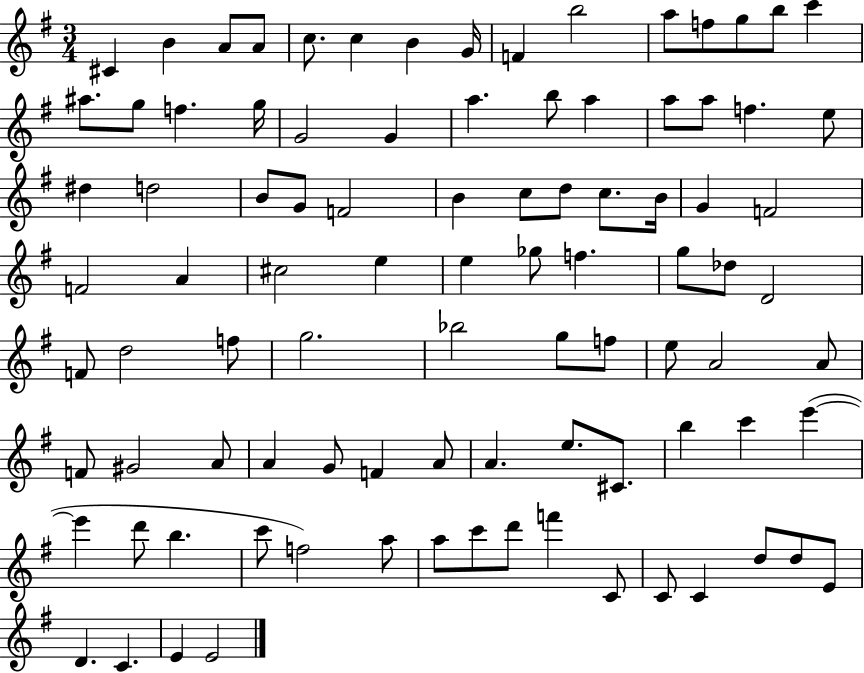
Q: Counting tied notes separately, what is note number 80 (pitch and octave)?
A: A5